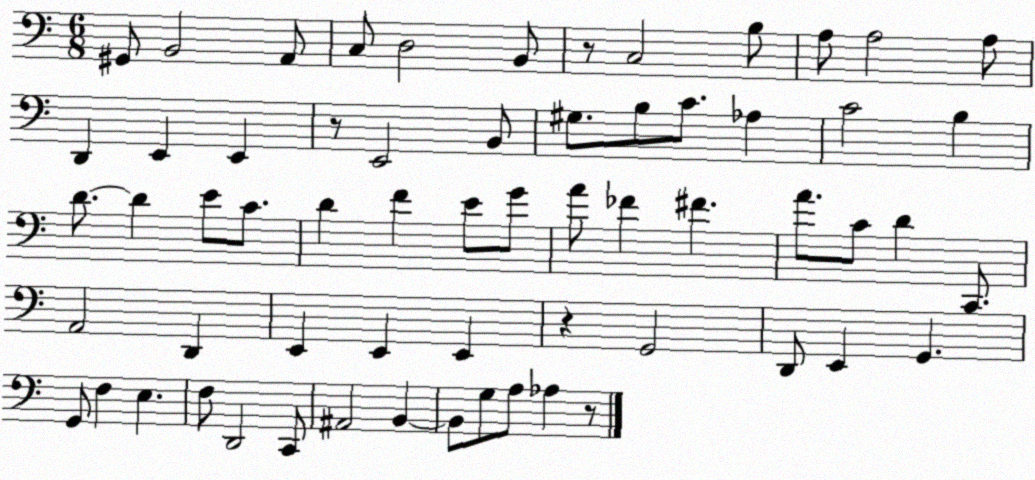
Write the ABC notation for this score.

X:1
T:
M:6/8
L:1/8
K:C clef=bass
^G,, B,,4 A,, | C, D,4 B,, | z C,4 B, | A, A,4 A, |
D,,2 E,,2 E,,2 | z E,,4 B,, | ^G,3/2 B, C3/2 _A,2 | C4 B,2 |
D3/2- D2 E C3/2 | D2 F2 E G | A _F2 ^F3 | A3/2 C D2 C,,3/2 |
A,,4 D,,2 | E,,2 E,,2 E,,2 | z2 G,,4 | D,, E,,2 G,,3 |
G,, F,2 E,3 | F, D,,4 C,, | ^A,,4 B,,2- | B,, G, A, _A,2 z |]